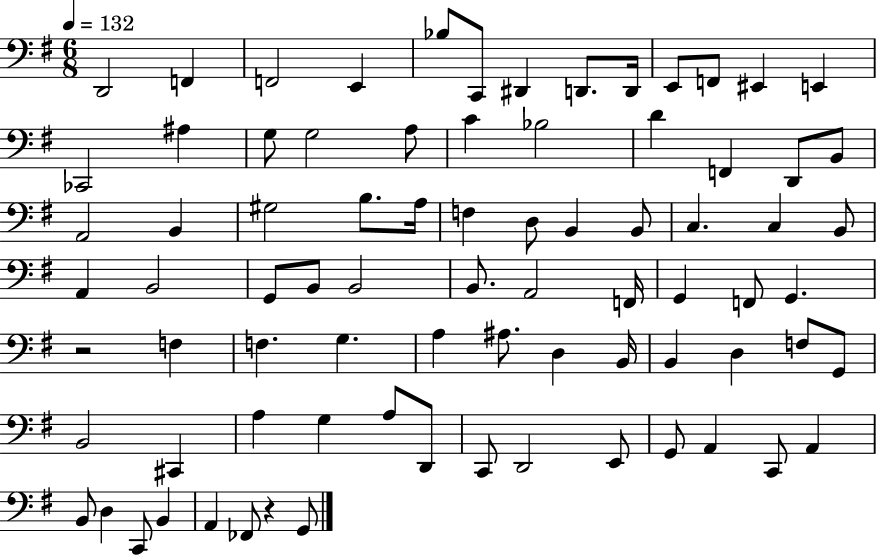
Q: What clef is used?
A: bass